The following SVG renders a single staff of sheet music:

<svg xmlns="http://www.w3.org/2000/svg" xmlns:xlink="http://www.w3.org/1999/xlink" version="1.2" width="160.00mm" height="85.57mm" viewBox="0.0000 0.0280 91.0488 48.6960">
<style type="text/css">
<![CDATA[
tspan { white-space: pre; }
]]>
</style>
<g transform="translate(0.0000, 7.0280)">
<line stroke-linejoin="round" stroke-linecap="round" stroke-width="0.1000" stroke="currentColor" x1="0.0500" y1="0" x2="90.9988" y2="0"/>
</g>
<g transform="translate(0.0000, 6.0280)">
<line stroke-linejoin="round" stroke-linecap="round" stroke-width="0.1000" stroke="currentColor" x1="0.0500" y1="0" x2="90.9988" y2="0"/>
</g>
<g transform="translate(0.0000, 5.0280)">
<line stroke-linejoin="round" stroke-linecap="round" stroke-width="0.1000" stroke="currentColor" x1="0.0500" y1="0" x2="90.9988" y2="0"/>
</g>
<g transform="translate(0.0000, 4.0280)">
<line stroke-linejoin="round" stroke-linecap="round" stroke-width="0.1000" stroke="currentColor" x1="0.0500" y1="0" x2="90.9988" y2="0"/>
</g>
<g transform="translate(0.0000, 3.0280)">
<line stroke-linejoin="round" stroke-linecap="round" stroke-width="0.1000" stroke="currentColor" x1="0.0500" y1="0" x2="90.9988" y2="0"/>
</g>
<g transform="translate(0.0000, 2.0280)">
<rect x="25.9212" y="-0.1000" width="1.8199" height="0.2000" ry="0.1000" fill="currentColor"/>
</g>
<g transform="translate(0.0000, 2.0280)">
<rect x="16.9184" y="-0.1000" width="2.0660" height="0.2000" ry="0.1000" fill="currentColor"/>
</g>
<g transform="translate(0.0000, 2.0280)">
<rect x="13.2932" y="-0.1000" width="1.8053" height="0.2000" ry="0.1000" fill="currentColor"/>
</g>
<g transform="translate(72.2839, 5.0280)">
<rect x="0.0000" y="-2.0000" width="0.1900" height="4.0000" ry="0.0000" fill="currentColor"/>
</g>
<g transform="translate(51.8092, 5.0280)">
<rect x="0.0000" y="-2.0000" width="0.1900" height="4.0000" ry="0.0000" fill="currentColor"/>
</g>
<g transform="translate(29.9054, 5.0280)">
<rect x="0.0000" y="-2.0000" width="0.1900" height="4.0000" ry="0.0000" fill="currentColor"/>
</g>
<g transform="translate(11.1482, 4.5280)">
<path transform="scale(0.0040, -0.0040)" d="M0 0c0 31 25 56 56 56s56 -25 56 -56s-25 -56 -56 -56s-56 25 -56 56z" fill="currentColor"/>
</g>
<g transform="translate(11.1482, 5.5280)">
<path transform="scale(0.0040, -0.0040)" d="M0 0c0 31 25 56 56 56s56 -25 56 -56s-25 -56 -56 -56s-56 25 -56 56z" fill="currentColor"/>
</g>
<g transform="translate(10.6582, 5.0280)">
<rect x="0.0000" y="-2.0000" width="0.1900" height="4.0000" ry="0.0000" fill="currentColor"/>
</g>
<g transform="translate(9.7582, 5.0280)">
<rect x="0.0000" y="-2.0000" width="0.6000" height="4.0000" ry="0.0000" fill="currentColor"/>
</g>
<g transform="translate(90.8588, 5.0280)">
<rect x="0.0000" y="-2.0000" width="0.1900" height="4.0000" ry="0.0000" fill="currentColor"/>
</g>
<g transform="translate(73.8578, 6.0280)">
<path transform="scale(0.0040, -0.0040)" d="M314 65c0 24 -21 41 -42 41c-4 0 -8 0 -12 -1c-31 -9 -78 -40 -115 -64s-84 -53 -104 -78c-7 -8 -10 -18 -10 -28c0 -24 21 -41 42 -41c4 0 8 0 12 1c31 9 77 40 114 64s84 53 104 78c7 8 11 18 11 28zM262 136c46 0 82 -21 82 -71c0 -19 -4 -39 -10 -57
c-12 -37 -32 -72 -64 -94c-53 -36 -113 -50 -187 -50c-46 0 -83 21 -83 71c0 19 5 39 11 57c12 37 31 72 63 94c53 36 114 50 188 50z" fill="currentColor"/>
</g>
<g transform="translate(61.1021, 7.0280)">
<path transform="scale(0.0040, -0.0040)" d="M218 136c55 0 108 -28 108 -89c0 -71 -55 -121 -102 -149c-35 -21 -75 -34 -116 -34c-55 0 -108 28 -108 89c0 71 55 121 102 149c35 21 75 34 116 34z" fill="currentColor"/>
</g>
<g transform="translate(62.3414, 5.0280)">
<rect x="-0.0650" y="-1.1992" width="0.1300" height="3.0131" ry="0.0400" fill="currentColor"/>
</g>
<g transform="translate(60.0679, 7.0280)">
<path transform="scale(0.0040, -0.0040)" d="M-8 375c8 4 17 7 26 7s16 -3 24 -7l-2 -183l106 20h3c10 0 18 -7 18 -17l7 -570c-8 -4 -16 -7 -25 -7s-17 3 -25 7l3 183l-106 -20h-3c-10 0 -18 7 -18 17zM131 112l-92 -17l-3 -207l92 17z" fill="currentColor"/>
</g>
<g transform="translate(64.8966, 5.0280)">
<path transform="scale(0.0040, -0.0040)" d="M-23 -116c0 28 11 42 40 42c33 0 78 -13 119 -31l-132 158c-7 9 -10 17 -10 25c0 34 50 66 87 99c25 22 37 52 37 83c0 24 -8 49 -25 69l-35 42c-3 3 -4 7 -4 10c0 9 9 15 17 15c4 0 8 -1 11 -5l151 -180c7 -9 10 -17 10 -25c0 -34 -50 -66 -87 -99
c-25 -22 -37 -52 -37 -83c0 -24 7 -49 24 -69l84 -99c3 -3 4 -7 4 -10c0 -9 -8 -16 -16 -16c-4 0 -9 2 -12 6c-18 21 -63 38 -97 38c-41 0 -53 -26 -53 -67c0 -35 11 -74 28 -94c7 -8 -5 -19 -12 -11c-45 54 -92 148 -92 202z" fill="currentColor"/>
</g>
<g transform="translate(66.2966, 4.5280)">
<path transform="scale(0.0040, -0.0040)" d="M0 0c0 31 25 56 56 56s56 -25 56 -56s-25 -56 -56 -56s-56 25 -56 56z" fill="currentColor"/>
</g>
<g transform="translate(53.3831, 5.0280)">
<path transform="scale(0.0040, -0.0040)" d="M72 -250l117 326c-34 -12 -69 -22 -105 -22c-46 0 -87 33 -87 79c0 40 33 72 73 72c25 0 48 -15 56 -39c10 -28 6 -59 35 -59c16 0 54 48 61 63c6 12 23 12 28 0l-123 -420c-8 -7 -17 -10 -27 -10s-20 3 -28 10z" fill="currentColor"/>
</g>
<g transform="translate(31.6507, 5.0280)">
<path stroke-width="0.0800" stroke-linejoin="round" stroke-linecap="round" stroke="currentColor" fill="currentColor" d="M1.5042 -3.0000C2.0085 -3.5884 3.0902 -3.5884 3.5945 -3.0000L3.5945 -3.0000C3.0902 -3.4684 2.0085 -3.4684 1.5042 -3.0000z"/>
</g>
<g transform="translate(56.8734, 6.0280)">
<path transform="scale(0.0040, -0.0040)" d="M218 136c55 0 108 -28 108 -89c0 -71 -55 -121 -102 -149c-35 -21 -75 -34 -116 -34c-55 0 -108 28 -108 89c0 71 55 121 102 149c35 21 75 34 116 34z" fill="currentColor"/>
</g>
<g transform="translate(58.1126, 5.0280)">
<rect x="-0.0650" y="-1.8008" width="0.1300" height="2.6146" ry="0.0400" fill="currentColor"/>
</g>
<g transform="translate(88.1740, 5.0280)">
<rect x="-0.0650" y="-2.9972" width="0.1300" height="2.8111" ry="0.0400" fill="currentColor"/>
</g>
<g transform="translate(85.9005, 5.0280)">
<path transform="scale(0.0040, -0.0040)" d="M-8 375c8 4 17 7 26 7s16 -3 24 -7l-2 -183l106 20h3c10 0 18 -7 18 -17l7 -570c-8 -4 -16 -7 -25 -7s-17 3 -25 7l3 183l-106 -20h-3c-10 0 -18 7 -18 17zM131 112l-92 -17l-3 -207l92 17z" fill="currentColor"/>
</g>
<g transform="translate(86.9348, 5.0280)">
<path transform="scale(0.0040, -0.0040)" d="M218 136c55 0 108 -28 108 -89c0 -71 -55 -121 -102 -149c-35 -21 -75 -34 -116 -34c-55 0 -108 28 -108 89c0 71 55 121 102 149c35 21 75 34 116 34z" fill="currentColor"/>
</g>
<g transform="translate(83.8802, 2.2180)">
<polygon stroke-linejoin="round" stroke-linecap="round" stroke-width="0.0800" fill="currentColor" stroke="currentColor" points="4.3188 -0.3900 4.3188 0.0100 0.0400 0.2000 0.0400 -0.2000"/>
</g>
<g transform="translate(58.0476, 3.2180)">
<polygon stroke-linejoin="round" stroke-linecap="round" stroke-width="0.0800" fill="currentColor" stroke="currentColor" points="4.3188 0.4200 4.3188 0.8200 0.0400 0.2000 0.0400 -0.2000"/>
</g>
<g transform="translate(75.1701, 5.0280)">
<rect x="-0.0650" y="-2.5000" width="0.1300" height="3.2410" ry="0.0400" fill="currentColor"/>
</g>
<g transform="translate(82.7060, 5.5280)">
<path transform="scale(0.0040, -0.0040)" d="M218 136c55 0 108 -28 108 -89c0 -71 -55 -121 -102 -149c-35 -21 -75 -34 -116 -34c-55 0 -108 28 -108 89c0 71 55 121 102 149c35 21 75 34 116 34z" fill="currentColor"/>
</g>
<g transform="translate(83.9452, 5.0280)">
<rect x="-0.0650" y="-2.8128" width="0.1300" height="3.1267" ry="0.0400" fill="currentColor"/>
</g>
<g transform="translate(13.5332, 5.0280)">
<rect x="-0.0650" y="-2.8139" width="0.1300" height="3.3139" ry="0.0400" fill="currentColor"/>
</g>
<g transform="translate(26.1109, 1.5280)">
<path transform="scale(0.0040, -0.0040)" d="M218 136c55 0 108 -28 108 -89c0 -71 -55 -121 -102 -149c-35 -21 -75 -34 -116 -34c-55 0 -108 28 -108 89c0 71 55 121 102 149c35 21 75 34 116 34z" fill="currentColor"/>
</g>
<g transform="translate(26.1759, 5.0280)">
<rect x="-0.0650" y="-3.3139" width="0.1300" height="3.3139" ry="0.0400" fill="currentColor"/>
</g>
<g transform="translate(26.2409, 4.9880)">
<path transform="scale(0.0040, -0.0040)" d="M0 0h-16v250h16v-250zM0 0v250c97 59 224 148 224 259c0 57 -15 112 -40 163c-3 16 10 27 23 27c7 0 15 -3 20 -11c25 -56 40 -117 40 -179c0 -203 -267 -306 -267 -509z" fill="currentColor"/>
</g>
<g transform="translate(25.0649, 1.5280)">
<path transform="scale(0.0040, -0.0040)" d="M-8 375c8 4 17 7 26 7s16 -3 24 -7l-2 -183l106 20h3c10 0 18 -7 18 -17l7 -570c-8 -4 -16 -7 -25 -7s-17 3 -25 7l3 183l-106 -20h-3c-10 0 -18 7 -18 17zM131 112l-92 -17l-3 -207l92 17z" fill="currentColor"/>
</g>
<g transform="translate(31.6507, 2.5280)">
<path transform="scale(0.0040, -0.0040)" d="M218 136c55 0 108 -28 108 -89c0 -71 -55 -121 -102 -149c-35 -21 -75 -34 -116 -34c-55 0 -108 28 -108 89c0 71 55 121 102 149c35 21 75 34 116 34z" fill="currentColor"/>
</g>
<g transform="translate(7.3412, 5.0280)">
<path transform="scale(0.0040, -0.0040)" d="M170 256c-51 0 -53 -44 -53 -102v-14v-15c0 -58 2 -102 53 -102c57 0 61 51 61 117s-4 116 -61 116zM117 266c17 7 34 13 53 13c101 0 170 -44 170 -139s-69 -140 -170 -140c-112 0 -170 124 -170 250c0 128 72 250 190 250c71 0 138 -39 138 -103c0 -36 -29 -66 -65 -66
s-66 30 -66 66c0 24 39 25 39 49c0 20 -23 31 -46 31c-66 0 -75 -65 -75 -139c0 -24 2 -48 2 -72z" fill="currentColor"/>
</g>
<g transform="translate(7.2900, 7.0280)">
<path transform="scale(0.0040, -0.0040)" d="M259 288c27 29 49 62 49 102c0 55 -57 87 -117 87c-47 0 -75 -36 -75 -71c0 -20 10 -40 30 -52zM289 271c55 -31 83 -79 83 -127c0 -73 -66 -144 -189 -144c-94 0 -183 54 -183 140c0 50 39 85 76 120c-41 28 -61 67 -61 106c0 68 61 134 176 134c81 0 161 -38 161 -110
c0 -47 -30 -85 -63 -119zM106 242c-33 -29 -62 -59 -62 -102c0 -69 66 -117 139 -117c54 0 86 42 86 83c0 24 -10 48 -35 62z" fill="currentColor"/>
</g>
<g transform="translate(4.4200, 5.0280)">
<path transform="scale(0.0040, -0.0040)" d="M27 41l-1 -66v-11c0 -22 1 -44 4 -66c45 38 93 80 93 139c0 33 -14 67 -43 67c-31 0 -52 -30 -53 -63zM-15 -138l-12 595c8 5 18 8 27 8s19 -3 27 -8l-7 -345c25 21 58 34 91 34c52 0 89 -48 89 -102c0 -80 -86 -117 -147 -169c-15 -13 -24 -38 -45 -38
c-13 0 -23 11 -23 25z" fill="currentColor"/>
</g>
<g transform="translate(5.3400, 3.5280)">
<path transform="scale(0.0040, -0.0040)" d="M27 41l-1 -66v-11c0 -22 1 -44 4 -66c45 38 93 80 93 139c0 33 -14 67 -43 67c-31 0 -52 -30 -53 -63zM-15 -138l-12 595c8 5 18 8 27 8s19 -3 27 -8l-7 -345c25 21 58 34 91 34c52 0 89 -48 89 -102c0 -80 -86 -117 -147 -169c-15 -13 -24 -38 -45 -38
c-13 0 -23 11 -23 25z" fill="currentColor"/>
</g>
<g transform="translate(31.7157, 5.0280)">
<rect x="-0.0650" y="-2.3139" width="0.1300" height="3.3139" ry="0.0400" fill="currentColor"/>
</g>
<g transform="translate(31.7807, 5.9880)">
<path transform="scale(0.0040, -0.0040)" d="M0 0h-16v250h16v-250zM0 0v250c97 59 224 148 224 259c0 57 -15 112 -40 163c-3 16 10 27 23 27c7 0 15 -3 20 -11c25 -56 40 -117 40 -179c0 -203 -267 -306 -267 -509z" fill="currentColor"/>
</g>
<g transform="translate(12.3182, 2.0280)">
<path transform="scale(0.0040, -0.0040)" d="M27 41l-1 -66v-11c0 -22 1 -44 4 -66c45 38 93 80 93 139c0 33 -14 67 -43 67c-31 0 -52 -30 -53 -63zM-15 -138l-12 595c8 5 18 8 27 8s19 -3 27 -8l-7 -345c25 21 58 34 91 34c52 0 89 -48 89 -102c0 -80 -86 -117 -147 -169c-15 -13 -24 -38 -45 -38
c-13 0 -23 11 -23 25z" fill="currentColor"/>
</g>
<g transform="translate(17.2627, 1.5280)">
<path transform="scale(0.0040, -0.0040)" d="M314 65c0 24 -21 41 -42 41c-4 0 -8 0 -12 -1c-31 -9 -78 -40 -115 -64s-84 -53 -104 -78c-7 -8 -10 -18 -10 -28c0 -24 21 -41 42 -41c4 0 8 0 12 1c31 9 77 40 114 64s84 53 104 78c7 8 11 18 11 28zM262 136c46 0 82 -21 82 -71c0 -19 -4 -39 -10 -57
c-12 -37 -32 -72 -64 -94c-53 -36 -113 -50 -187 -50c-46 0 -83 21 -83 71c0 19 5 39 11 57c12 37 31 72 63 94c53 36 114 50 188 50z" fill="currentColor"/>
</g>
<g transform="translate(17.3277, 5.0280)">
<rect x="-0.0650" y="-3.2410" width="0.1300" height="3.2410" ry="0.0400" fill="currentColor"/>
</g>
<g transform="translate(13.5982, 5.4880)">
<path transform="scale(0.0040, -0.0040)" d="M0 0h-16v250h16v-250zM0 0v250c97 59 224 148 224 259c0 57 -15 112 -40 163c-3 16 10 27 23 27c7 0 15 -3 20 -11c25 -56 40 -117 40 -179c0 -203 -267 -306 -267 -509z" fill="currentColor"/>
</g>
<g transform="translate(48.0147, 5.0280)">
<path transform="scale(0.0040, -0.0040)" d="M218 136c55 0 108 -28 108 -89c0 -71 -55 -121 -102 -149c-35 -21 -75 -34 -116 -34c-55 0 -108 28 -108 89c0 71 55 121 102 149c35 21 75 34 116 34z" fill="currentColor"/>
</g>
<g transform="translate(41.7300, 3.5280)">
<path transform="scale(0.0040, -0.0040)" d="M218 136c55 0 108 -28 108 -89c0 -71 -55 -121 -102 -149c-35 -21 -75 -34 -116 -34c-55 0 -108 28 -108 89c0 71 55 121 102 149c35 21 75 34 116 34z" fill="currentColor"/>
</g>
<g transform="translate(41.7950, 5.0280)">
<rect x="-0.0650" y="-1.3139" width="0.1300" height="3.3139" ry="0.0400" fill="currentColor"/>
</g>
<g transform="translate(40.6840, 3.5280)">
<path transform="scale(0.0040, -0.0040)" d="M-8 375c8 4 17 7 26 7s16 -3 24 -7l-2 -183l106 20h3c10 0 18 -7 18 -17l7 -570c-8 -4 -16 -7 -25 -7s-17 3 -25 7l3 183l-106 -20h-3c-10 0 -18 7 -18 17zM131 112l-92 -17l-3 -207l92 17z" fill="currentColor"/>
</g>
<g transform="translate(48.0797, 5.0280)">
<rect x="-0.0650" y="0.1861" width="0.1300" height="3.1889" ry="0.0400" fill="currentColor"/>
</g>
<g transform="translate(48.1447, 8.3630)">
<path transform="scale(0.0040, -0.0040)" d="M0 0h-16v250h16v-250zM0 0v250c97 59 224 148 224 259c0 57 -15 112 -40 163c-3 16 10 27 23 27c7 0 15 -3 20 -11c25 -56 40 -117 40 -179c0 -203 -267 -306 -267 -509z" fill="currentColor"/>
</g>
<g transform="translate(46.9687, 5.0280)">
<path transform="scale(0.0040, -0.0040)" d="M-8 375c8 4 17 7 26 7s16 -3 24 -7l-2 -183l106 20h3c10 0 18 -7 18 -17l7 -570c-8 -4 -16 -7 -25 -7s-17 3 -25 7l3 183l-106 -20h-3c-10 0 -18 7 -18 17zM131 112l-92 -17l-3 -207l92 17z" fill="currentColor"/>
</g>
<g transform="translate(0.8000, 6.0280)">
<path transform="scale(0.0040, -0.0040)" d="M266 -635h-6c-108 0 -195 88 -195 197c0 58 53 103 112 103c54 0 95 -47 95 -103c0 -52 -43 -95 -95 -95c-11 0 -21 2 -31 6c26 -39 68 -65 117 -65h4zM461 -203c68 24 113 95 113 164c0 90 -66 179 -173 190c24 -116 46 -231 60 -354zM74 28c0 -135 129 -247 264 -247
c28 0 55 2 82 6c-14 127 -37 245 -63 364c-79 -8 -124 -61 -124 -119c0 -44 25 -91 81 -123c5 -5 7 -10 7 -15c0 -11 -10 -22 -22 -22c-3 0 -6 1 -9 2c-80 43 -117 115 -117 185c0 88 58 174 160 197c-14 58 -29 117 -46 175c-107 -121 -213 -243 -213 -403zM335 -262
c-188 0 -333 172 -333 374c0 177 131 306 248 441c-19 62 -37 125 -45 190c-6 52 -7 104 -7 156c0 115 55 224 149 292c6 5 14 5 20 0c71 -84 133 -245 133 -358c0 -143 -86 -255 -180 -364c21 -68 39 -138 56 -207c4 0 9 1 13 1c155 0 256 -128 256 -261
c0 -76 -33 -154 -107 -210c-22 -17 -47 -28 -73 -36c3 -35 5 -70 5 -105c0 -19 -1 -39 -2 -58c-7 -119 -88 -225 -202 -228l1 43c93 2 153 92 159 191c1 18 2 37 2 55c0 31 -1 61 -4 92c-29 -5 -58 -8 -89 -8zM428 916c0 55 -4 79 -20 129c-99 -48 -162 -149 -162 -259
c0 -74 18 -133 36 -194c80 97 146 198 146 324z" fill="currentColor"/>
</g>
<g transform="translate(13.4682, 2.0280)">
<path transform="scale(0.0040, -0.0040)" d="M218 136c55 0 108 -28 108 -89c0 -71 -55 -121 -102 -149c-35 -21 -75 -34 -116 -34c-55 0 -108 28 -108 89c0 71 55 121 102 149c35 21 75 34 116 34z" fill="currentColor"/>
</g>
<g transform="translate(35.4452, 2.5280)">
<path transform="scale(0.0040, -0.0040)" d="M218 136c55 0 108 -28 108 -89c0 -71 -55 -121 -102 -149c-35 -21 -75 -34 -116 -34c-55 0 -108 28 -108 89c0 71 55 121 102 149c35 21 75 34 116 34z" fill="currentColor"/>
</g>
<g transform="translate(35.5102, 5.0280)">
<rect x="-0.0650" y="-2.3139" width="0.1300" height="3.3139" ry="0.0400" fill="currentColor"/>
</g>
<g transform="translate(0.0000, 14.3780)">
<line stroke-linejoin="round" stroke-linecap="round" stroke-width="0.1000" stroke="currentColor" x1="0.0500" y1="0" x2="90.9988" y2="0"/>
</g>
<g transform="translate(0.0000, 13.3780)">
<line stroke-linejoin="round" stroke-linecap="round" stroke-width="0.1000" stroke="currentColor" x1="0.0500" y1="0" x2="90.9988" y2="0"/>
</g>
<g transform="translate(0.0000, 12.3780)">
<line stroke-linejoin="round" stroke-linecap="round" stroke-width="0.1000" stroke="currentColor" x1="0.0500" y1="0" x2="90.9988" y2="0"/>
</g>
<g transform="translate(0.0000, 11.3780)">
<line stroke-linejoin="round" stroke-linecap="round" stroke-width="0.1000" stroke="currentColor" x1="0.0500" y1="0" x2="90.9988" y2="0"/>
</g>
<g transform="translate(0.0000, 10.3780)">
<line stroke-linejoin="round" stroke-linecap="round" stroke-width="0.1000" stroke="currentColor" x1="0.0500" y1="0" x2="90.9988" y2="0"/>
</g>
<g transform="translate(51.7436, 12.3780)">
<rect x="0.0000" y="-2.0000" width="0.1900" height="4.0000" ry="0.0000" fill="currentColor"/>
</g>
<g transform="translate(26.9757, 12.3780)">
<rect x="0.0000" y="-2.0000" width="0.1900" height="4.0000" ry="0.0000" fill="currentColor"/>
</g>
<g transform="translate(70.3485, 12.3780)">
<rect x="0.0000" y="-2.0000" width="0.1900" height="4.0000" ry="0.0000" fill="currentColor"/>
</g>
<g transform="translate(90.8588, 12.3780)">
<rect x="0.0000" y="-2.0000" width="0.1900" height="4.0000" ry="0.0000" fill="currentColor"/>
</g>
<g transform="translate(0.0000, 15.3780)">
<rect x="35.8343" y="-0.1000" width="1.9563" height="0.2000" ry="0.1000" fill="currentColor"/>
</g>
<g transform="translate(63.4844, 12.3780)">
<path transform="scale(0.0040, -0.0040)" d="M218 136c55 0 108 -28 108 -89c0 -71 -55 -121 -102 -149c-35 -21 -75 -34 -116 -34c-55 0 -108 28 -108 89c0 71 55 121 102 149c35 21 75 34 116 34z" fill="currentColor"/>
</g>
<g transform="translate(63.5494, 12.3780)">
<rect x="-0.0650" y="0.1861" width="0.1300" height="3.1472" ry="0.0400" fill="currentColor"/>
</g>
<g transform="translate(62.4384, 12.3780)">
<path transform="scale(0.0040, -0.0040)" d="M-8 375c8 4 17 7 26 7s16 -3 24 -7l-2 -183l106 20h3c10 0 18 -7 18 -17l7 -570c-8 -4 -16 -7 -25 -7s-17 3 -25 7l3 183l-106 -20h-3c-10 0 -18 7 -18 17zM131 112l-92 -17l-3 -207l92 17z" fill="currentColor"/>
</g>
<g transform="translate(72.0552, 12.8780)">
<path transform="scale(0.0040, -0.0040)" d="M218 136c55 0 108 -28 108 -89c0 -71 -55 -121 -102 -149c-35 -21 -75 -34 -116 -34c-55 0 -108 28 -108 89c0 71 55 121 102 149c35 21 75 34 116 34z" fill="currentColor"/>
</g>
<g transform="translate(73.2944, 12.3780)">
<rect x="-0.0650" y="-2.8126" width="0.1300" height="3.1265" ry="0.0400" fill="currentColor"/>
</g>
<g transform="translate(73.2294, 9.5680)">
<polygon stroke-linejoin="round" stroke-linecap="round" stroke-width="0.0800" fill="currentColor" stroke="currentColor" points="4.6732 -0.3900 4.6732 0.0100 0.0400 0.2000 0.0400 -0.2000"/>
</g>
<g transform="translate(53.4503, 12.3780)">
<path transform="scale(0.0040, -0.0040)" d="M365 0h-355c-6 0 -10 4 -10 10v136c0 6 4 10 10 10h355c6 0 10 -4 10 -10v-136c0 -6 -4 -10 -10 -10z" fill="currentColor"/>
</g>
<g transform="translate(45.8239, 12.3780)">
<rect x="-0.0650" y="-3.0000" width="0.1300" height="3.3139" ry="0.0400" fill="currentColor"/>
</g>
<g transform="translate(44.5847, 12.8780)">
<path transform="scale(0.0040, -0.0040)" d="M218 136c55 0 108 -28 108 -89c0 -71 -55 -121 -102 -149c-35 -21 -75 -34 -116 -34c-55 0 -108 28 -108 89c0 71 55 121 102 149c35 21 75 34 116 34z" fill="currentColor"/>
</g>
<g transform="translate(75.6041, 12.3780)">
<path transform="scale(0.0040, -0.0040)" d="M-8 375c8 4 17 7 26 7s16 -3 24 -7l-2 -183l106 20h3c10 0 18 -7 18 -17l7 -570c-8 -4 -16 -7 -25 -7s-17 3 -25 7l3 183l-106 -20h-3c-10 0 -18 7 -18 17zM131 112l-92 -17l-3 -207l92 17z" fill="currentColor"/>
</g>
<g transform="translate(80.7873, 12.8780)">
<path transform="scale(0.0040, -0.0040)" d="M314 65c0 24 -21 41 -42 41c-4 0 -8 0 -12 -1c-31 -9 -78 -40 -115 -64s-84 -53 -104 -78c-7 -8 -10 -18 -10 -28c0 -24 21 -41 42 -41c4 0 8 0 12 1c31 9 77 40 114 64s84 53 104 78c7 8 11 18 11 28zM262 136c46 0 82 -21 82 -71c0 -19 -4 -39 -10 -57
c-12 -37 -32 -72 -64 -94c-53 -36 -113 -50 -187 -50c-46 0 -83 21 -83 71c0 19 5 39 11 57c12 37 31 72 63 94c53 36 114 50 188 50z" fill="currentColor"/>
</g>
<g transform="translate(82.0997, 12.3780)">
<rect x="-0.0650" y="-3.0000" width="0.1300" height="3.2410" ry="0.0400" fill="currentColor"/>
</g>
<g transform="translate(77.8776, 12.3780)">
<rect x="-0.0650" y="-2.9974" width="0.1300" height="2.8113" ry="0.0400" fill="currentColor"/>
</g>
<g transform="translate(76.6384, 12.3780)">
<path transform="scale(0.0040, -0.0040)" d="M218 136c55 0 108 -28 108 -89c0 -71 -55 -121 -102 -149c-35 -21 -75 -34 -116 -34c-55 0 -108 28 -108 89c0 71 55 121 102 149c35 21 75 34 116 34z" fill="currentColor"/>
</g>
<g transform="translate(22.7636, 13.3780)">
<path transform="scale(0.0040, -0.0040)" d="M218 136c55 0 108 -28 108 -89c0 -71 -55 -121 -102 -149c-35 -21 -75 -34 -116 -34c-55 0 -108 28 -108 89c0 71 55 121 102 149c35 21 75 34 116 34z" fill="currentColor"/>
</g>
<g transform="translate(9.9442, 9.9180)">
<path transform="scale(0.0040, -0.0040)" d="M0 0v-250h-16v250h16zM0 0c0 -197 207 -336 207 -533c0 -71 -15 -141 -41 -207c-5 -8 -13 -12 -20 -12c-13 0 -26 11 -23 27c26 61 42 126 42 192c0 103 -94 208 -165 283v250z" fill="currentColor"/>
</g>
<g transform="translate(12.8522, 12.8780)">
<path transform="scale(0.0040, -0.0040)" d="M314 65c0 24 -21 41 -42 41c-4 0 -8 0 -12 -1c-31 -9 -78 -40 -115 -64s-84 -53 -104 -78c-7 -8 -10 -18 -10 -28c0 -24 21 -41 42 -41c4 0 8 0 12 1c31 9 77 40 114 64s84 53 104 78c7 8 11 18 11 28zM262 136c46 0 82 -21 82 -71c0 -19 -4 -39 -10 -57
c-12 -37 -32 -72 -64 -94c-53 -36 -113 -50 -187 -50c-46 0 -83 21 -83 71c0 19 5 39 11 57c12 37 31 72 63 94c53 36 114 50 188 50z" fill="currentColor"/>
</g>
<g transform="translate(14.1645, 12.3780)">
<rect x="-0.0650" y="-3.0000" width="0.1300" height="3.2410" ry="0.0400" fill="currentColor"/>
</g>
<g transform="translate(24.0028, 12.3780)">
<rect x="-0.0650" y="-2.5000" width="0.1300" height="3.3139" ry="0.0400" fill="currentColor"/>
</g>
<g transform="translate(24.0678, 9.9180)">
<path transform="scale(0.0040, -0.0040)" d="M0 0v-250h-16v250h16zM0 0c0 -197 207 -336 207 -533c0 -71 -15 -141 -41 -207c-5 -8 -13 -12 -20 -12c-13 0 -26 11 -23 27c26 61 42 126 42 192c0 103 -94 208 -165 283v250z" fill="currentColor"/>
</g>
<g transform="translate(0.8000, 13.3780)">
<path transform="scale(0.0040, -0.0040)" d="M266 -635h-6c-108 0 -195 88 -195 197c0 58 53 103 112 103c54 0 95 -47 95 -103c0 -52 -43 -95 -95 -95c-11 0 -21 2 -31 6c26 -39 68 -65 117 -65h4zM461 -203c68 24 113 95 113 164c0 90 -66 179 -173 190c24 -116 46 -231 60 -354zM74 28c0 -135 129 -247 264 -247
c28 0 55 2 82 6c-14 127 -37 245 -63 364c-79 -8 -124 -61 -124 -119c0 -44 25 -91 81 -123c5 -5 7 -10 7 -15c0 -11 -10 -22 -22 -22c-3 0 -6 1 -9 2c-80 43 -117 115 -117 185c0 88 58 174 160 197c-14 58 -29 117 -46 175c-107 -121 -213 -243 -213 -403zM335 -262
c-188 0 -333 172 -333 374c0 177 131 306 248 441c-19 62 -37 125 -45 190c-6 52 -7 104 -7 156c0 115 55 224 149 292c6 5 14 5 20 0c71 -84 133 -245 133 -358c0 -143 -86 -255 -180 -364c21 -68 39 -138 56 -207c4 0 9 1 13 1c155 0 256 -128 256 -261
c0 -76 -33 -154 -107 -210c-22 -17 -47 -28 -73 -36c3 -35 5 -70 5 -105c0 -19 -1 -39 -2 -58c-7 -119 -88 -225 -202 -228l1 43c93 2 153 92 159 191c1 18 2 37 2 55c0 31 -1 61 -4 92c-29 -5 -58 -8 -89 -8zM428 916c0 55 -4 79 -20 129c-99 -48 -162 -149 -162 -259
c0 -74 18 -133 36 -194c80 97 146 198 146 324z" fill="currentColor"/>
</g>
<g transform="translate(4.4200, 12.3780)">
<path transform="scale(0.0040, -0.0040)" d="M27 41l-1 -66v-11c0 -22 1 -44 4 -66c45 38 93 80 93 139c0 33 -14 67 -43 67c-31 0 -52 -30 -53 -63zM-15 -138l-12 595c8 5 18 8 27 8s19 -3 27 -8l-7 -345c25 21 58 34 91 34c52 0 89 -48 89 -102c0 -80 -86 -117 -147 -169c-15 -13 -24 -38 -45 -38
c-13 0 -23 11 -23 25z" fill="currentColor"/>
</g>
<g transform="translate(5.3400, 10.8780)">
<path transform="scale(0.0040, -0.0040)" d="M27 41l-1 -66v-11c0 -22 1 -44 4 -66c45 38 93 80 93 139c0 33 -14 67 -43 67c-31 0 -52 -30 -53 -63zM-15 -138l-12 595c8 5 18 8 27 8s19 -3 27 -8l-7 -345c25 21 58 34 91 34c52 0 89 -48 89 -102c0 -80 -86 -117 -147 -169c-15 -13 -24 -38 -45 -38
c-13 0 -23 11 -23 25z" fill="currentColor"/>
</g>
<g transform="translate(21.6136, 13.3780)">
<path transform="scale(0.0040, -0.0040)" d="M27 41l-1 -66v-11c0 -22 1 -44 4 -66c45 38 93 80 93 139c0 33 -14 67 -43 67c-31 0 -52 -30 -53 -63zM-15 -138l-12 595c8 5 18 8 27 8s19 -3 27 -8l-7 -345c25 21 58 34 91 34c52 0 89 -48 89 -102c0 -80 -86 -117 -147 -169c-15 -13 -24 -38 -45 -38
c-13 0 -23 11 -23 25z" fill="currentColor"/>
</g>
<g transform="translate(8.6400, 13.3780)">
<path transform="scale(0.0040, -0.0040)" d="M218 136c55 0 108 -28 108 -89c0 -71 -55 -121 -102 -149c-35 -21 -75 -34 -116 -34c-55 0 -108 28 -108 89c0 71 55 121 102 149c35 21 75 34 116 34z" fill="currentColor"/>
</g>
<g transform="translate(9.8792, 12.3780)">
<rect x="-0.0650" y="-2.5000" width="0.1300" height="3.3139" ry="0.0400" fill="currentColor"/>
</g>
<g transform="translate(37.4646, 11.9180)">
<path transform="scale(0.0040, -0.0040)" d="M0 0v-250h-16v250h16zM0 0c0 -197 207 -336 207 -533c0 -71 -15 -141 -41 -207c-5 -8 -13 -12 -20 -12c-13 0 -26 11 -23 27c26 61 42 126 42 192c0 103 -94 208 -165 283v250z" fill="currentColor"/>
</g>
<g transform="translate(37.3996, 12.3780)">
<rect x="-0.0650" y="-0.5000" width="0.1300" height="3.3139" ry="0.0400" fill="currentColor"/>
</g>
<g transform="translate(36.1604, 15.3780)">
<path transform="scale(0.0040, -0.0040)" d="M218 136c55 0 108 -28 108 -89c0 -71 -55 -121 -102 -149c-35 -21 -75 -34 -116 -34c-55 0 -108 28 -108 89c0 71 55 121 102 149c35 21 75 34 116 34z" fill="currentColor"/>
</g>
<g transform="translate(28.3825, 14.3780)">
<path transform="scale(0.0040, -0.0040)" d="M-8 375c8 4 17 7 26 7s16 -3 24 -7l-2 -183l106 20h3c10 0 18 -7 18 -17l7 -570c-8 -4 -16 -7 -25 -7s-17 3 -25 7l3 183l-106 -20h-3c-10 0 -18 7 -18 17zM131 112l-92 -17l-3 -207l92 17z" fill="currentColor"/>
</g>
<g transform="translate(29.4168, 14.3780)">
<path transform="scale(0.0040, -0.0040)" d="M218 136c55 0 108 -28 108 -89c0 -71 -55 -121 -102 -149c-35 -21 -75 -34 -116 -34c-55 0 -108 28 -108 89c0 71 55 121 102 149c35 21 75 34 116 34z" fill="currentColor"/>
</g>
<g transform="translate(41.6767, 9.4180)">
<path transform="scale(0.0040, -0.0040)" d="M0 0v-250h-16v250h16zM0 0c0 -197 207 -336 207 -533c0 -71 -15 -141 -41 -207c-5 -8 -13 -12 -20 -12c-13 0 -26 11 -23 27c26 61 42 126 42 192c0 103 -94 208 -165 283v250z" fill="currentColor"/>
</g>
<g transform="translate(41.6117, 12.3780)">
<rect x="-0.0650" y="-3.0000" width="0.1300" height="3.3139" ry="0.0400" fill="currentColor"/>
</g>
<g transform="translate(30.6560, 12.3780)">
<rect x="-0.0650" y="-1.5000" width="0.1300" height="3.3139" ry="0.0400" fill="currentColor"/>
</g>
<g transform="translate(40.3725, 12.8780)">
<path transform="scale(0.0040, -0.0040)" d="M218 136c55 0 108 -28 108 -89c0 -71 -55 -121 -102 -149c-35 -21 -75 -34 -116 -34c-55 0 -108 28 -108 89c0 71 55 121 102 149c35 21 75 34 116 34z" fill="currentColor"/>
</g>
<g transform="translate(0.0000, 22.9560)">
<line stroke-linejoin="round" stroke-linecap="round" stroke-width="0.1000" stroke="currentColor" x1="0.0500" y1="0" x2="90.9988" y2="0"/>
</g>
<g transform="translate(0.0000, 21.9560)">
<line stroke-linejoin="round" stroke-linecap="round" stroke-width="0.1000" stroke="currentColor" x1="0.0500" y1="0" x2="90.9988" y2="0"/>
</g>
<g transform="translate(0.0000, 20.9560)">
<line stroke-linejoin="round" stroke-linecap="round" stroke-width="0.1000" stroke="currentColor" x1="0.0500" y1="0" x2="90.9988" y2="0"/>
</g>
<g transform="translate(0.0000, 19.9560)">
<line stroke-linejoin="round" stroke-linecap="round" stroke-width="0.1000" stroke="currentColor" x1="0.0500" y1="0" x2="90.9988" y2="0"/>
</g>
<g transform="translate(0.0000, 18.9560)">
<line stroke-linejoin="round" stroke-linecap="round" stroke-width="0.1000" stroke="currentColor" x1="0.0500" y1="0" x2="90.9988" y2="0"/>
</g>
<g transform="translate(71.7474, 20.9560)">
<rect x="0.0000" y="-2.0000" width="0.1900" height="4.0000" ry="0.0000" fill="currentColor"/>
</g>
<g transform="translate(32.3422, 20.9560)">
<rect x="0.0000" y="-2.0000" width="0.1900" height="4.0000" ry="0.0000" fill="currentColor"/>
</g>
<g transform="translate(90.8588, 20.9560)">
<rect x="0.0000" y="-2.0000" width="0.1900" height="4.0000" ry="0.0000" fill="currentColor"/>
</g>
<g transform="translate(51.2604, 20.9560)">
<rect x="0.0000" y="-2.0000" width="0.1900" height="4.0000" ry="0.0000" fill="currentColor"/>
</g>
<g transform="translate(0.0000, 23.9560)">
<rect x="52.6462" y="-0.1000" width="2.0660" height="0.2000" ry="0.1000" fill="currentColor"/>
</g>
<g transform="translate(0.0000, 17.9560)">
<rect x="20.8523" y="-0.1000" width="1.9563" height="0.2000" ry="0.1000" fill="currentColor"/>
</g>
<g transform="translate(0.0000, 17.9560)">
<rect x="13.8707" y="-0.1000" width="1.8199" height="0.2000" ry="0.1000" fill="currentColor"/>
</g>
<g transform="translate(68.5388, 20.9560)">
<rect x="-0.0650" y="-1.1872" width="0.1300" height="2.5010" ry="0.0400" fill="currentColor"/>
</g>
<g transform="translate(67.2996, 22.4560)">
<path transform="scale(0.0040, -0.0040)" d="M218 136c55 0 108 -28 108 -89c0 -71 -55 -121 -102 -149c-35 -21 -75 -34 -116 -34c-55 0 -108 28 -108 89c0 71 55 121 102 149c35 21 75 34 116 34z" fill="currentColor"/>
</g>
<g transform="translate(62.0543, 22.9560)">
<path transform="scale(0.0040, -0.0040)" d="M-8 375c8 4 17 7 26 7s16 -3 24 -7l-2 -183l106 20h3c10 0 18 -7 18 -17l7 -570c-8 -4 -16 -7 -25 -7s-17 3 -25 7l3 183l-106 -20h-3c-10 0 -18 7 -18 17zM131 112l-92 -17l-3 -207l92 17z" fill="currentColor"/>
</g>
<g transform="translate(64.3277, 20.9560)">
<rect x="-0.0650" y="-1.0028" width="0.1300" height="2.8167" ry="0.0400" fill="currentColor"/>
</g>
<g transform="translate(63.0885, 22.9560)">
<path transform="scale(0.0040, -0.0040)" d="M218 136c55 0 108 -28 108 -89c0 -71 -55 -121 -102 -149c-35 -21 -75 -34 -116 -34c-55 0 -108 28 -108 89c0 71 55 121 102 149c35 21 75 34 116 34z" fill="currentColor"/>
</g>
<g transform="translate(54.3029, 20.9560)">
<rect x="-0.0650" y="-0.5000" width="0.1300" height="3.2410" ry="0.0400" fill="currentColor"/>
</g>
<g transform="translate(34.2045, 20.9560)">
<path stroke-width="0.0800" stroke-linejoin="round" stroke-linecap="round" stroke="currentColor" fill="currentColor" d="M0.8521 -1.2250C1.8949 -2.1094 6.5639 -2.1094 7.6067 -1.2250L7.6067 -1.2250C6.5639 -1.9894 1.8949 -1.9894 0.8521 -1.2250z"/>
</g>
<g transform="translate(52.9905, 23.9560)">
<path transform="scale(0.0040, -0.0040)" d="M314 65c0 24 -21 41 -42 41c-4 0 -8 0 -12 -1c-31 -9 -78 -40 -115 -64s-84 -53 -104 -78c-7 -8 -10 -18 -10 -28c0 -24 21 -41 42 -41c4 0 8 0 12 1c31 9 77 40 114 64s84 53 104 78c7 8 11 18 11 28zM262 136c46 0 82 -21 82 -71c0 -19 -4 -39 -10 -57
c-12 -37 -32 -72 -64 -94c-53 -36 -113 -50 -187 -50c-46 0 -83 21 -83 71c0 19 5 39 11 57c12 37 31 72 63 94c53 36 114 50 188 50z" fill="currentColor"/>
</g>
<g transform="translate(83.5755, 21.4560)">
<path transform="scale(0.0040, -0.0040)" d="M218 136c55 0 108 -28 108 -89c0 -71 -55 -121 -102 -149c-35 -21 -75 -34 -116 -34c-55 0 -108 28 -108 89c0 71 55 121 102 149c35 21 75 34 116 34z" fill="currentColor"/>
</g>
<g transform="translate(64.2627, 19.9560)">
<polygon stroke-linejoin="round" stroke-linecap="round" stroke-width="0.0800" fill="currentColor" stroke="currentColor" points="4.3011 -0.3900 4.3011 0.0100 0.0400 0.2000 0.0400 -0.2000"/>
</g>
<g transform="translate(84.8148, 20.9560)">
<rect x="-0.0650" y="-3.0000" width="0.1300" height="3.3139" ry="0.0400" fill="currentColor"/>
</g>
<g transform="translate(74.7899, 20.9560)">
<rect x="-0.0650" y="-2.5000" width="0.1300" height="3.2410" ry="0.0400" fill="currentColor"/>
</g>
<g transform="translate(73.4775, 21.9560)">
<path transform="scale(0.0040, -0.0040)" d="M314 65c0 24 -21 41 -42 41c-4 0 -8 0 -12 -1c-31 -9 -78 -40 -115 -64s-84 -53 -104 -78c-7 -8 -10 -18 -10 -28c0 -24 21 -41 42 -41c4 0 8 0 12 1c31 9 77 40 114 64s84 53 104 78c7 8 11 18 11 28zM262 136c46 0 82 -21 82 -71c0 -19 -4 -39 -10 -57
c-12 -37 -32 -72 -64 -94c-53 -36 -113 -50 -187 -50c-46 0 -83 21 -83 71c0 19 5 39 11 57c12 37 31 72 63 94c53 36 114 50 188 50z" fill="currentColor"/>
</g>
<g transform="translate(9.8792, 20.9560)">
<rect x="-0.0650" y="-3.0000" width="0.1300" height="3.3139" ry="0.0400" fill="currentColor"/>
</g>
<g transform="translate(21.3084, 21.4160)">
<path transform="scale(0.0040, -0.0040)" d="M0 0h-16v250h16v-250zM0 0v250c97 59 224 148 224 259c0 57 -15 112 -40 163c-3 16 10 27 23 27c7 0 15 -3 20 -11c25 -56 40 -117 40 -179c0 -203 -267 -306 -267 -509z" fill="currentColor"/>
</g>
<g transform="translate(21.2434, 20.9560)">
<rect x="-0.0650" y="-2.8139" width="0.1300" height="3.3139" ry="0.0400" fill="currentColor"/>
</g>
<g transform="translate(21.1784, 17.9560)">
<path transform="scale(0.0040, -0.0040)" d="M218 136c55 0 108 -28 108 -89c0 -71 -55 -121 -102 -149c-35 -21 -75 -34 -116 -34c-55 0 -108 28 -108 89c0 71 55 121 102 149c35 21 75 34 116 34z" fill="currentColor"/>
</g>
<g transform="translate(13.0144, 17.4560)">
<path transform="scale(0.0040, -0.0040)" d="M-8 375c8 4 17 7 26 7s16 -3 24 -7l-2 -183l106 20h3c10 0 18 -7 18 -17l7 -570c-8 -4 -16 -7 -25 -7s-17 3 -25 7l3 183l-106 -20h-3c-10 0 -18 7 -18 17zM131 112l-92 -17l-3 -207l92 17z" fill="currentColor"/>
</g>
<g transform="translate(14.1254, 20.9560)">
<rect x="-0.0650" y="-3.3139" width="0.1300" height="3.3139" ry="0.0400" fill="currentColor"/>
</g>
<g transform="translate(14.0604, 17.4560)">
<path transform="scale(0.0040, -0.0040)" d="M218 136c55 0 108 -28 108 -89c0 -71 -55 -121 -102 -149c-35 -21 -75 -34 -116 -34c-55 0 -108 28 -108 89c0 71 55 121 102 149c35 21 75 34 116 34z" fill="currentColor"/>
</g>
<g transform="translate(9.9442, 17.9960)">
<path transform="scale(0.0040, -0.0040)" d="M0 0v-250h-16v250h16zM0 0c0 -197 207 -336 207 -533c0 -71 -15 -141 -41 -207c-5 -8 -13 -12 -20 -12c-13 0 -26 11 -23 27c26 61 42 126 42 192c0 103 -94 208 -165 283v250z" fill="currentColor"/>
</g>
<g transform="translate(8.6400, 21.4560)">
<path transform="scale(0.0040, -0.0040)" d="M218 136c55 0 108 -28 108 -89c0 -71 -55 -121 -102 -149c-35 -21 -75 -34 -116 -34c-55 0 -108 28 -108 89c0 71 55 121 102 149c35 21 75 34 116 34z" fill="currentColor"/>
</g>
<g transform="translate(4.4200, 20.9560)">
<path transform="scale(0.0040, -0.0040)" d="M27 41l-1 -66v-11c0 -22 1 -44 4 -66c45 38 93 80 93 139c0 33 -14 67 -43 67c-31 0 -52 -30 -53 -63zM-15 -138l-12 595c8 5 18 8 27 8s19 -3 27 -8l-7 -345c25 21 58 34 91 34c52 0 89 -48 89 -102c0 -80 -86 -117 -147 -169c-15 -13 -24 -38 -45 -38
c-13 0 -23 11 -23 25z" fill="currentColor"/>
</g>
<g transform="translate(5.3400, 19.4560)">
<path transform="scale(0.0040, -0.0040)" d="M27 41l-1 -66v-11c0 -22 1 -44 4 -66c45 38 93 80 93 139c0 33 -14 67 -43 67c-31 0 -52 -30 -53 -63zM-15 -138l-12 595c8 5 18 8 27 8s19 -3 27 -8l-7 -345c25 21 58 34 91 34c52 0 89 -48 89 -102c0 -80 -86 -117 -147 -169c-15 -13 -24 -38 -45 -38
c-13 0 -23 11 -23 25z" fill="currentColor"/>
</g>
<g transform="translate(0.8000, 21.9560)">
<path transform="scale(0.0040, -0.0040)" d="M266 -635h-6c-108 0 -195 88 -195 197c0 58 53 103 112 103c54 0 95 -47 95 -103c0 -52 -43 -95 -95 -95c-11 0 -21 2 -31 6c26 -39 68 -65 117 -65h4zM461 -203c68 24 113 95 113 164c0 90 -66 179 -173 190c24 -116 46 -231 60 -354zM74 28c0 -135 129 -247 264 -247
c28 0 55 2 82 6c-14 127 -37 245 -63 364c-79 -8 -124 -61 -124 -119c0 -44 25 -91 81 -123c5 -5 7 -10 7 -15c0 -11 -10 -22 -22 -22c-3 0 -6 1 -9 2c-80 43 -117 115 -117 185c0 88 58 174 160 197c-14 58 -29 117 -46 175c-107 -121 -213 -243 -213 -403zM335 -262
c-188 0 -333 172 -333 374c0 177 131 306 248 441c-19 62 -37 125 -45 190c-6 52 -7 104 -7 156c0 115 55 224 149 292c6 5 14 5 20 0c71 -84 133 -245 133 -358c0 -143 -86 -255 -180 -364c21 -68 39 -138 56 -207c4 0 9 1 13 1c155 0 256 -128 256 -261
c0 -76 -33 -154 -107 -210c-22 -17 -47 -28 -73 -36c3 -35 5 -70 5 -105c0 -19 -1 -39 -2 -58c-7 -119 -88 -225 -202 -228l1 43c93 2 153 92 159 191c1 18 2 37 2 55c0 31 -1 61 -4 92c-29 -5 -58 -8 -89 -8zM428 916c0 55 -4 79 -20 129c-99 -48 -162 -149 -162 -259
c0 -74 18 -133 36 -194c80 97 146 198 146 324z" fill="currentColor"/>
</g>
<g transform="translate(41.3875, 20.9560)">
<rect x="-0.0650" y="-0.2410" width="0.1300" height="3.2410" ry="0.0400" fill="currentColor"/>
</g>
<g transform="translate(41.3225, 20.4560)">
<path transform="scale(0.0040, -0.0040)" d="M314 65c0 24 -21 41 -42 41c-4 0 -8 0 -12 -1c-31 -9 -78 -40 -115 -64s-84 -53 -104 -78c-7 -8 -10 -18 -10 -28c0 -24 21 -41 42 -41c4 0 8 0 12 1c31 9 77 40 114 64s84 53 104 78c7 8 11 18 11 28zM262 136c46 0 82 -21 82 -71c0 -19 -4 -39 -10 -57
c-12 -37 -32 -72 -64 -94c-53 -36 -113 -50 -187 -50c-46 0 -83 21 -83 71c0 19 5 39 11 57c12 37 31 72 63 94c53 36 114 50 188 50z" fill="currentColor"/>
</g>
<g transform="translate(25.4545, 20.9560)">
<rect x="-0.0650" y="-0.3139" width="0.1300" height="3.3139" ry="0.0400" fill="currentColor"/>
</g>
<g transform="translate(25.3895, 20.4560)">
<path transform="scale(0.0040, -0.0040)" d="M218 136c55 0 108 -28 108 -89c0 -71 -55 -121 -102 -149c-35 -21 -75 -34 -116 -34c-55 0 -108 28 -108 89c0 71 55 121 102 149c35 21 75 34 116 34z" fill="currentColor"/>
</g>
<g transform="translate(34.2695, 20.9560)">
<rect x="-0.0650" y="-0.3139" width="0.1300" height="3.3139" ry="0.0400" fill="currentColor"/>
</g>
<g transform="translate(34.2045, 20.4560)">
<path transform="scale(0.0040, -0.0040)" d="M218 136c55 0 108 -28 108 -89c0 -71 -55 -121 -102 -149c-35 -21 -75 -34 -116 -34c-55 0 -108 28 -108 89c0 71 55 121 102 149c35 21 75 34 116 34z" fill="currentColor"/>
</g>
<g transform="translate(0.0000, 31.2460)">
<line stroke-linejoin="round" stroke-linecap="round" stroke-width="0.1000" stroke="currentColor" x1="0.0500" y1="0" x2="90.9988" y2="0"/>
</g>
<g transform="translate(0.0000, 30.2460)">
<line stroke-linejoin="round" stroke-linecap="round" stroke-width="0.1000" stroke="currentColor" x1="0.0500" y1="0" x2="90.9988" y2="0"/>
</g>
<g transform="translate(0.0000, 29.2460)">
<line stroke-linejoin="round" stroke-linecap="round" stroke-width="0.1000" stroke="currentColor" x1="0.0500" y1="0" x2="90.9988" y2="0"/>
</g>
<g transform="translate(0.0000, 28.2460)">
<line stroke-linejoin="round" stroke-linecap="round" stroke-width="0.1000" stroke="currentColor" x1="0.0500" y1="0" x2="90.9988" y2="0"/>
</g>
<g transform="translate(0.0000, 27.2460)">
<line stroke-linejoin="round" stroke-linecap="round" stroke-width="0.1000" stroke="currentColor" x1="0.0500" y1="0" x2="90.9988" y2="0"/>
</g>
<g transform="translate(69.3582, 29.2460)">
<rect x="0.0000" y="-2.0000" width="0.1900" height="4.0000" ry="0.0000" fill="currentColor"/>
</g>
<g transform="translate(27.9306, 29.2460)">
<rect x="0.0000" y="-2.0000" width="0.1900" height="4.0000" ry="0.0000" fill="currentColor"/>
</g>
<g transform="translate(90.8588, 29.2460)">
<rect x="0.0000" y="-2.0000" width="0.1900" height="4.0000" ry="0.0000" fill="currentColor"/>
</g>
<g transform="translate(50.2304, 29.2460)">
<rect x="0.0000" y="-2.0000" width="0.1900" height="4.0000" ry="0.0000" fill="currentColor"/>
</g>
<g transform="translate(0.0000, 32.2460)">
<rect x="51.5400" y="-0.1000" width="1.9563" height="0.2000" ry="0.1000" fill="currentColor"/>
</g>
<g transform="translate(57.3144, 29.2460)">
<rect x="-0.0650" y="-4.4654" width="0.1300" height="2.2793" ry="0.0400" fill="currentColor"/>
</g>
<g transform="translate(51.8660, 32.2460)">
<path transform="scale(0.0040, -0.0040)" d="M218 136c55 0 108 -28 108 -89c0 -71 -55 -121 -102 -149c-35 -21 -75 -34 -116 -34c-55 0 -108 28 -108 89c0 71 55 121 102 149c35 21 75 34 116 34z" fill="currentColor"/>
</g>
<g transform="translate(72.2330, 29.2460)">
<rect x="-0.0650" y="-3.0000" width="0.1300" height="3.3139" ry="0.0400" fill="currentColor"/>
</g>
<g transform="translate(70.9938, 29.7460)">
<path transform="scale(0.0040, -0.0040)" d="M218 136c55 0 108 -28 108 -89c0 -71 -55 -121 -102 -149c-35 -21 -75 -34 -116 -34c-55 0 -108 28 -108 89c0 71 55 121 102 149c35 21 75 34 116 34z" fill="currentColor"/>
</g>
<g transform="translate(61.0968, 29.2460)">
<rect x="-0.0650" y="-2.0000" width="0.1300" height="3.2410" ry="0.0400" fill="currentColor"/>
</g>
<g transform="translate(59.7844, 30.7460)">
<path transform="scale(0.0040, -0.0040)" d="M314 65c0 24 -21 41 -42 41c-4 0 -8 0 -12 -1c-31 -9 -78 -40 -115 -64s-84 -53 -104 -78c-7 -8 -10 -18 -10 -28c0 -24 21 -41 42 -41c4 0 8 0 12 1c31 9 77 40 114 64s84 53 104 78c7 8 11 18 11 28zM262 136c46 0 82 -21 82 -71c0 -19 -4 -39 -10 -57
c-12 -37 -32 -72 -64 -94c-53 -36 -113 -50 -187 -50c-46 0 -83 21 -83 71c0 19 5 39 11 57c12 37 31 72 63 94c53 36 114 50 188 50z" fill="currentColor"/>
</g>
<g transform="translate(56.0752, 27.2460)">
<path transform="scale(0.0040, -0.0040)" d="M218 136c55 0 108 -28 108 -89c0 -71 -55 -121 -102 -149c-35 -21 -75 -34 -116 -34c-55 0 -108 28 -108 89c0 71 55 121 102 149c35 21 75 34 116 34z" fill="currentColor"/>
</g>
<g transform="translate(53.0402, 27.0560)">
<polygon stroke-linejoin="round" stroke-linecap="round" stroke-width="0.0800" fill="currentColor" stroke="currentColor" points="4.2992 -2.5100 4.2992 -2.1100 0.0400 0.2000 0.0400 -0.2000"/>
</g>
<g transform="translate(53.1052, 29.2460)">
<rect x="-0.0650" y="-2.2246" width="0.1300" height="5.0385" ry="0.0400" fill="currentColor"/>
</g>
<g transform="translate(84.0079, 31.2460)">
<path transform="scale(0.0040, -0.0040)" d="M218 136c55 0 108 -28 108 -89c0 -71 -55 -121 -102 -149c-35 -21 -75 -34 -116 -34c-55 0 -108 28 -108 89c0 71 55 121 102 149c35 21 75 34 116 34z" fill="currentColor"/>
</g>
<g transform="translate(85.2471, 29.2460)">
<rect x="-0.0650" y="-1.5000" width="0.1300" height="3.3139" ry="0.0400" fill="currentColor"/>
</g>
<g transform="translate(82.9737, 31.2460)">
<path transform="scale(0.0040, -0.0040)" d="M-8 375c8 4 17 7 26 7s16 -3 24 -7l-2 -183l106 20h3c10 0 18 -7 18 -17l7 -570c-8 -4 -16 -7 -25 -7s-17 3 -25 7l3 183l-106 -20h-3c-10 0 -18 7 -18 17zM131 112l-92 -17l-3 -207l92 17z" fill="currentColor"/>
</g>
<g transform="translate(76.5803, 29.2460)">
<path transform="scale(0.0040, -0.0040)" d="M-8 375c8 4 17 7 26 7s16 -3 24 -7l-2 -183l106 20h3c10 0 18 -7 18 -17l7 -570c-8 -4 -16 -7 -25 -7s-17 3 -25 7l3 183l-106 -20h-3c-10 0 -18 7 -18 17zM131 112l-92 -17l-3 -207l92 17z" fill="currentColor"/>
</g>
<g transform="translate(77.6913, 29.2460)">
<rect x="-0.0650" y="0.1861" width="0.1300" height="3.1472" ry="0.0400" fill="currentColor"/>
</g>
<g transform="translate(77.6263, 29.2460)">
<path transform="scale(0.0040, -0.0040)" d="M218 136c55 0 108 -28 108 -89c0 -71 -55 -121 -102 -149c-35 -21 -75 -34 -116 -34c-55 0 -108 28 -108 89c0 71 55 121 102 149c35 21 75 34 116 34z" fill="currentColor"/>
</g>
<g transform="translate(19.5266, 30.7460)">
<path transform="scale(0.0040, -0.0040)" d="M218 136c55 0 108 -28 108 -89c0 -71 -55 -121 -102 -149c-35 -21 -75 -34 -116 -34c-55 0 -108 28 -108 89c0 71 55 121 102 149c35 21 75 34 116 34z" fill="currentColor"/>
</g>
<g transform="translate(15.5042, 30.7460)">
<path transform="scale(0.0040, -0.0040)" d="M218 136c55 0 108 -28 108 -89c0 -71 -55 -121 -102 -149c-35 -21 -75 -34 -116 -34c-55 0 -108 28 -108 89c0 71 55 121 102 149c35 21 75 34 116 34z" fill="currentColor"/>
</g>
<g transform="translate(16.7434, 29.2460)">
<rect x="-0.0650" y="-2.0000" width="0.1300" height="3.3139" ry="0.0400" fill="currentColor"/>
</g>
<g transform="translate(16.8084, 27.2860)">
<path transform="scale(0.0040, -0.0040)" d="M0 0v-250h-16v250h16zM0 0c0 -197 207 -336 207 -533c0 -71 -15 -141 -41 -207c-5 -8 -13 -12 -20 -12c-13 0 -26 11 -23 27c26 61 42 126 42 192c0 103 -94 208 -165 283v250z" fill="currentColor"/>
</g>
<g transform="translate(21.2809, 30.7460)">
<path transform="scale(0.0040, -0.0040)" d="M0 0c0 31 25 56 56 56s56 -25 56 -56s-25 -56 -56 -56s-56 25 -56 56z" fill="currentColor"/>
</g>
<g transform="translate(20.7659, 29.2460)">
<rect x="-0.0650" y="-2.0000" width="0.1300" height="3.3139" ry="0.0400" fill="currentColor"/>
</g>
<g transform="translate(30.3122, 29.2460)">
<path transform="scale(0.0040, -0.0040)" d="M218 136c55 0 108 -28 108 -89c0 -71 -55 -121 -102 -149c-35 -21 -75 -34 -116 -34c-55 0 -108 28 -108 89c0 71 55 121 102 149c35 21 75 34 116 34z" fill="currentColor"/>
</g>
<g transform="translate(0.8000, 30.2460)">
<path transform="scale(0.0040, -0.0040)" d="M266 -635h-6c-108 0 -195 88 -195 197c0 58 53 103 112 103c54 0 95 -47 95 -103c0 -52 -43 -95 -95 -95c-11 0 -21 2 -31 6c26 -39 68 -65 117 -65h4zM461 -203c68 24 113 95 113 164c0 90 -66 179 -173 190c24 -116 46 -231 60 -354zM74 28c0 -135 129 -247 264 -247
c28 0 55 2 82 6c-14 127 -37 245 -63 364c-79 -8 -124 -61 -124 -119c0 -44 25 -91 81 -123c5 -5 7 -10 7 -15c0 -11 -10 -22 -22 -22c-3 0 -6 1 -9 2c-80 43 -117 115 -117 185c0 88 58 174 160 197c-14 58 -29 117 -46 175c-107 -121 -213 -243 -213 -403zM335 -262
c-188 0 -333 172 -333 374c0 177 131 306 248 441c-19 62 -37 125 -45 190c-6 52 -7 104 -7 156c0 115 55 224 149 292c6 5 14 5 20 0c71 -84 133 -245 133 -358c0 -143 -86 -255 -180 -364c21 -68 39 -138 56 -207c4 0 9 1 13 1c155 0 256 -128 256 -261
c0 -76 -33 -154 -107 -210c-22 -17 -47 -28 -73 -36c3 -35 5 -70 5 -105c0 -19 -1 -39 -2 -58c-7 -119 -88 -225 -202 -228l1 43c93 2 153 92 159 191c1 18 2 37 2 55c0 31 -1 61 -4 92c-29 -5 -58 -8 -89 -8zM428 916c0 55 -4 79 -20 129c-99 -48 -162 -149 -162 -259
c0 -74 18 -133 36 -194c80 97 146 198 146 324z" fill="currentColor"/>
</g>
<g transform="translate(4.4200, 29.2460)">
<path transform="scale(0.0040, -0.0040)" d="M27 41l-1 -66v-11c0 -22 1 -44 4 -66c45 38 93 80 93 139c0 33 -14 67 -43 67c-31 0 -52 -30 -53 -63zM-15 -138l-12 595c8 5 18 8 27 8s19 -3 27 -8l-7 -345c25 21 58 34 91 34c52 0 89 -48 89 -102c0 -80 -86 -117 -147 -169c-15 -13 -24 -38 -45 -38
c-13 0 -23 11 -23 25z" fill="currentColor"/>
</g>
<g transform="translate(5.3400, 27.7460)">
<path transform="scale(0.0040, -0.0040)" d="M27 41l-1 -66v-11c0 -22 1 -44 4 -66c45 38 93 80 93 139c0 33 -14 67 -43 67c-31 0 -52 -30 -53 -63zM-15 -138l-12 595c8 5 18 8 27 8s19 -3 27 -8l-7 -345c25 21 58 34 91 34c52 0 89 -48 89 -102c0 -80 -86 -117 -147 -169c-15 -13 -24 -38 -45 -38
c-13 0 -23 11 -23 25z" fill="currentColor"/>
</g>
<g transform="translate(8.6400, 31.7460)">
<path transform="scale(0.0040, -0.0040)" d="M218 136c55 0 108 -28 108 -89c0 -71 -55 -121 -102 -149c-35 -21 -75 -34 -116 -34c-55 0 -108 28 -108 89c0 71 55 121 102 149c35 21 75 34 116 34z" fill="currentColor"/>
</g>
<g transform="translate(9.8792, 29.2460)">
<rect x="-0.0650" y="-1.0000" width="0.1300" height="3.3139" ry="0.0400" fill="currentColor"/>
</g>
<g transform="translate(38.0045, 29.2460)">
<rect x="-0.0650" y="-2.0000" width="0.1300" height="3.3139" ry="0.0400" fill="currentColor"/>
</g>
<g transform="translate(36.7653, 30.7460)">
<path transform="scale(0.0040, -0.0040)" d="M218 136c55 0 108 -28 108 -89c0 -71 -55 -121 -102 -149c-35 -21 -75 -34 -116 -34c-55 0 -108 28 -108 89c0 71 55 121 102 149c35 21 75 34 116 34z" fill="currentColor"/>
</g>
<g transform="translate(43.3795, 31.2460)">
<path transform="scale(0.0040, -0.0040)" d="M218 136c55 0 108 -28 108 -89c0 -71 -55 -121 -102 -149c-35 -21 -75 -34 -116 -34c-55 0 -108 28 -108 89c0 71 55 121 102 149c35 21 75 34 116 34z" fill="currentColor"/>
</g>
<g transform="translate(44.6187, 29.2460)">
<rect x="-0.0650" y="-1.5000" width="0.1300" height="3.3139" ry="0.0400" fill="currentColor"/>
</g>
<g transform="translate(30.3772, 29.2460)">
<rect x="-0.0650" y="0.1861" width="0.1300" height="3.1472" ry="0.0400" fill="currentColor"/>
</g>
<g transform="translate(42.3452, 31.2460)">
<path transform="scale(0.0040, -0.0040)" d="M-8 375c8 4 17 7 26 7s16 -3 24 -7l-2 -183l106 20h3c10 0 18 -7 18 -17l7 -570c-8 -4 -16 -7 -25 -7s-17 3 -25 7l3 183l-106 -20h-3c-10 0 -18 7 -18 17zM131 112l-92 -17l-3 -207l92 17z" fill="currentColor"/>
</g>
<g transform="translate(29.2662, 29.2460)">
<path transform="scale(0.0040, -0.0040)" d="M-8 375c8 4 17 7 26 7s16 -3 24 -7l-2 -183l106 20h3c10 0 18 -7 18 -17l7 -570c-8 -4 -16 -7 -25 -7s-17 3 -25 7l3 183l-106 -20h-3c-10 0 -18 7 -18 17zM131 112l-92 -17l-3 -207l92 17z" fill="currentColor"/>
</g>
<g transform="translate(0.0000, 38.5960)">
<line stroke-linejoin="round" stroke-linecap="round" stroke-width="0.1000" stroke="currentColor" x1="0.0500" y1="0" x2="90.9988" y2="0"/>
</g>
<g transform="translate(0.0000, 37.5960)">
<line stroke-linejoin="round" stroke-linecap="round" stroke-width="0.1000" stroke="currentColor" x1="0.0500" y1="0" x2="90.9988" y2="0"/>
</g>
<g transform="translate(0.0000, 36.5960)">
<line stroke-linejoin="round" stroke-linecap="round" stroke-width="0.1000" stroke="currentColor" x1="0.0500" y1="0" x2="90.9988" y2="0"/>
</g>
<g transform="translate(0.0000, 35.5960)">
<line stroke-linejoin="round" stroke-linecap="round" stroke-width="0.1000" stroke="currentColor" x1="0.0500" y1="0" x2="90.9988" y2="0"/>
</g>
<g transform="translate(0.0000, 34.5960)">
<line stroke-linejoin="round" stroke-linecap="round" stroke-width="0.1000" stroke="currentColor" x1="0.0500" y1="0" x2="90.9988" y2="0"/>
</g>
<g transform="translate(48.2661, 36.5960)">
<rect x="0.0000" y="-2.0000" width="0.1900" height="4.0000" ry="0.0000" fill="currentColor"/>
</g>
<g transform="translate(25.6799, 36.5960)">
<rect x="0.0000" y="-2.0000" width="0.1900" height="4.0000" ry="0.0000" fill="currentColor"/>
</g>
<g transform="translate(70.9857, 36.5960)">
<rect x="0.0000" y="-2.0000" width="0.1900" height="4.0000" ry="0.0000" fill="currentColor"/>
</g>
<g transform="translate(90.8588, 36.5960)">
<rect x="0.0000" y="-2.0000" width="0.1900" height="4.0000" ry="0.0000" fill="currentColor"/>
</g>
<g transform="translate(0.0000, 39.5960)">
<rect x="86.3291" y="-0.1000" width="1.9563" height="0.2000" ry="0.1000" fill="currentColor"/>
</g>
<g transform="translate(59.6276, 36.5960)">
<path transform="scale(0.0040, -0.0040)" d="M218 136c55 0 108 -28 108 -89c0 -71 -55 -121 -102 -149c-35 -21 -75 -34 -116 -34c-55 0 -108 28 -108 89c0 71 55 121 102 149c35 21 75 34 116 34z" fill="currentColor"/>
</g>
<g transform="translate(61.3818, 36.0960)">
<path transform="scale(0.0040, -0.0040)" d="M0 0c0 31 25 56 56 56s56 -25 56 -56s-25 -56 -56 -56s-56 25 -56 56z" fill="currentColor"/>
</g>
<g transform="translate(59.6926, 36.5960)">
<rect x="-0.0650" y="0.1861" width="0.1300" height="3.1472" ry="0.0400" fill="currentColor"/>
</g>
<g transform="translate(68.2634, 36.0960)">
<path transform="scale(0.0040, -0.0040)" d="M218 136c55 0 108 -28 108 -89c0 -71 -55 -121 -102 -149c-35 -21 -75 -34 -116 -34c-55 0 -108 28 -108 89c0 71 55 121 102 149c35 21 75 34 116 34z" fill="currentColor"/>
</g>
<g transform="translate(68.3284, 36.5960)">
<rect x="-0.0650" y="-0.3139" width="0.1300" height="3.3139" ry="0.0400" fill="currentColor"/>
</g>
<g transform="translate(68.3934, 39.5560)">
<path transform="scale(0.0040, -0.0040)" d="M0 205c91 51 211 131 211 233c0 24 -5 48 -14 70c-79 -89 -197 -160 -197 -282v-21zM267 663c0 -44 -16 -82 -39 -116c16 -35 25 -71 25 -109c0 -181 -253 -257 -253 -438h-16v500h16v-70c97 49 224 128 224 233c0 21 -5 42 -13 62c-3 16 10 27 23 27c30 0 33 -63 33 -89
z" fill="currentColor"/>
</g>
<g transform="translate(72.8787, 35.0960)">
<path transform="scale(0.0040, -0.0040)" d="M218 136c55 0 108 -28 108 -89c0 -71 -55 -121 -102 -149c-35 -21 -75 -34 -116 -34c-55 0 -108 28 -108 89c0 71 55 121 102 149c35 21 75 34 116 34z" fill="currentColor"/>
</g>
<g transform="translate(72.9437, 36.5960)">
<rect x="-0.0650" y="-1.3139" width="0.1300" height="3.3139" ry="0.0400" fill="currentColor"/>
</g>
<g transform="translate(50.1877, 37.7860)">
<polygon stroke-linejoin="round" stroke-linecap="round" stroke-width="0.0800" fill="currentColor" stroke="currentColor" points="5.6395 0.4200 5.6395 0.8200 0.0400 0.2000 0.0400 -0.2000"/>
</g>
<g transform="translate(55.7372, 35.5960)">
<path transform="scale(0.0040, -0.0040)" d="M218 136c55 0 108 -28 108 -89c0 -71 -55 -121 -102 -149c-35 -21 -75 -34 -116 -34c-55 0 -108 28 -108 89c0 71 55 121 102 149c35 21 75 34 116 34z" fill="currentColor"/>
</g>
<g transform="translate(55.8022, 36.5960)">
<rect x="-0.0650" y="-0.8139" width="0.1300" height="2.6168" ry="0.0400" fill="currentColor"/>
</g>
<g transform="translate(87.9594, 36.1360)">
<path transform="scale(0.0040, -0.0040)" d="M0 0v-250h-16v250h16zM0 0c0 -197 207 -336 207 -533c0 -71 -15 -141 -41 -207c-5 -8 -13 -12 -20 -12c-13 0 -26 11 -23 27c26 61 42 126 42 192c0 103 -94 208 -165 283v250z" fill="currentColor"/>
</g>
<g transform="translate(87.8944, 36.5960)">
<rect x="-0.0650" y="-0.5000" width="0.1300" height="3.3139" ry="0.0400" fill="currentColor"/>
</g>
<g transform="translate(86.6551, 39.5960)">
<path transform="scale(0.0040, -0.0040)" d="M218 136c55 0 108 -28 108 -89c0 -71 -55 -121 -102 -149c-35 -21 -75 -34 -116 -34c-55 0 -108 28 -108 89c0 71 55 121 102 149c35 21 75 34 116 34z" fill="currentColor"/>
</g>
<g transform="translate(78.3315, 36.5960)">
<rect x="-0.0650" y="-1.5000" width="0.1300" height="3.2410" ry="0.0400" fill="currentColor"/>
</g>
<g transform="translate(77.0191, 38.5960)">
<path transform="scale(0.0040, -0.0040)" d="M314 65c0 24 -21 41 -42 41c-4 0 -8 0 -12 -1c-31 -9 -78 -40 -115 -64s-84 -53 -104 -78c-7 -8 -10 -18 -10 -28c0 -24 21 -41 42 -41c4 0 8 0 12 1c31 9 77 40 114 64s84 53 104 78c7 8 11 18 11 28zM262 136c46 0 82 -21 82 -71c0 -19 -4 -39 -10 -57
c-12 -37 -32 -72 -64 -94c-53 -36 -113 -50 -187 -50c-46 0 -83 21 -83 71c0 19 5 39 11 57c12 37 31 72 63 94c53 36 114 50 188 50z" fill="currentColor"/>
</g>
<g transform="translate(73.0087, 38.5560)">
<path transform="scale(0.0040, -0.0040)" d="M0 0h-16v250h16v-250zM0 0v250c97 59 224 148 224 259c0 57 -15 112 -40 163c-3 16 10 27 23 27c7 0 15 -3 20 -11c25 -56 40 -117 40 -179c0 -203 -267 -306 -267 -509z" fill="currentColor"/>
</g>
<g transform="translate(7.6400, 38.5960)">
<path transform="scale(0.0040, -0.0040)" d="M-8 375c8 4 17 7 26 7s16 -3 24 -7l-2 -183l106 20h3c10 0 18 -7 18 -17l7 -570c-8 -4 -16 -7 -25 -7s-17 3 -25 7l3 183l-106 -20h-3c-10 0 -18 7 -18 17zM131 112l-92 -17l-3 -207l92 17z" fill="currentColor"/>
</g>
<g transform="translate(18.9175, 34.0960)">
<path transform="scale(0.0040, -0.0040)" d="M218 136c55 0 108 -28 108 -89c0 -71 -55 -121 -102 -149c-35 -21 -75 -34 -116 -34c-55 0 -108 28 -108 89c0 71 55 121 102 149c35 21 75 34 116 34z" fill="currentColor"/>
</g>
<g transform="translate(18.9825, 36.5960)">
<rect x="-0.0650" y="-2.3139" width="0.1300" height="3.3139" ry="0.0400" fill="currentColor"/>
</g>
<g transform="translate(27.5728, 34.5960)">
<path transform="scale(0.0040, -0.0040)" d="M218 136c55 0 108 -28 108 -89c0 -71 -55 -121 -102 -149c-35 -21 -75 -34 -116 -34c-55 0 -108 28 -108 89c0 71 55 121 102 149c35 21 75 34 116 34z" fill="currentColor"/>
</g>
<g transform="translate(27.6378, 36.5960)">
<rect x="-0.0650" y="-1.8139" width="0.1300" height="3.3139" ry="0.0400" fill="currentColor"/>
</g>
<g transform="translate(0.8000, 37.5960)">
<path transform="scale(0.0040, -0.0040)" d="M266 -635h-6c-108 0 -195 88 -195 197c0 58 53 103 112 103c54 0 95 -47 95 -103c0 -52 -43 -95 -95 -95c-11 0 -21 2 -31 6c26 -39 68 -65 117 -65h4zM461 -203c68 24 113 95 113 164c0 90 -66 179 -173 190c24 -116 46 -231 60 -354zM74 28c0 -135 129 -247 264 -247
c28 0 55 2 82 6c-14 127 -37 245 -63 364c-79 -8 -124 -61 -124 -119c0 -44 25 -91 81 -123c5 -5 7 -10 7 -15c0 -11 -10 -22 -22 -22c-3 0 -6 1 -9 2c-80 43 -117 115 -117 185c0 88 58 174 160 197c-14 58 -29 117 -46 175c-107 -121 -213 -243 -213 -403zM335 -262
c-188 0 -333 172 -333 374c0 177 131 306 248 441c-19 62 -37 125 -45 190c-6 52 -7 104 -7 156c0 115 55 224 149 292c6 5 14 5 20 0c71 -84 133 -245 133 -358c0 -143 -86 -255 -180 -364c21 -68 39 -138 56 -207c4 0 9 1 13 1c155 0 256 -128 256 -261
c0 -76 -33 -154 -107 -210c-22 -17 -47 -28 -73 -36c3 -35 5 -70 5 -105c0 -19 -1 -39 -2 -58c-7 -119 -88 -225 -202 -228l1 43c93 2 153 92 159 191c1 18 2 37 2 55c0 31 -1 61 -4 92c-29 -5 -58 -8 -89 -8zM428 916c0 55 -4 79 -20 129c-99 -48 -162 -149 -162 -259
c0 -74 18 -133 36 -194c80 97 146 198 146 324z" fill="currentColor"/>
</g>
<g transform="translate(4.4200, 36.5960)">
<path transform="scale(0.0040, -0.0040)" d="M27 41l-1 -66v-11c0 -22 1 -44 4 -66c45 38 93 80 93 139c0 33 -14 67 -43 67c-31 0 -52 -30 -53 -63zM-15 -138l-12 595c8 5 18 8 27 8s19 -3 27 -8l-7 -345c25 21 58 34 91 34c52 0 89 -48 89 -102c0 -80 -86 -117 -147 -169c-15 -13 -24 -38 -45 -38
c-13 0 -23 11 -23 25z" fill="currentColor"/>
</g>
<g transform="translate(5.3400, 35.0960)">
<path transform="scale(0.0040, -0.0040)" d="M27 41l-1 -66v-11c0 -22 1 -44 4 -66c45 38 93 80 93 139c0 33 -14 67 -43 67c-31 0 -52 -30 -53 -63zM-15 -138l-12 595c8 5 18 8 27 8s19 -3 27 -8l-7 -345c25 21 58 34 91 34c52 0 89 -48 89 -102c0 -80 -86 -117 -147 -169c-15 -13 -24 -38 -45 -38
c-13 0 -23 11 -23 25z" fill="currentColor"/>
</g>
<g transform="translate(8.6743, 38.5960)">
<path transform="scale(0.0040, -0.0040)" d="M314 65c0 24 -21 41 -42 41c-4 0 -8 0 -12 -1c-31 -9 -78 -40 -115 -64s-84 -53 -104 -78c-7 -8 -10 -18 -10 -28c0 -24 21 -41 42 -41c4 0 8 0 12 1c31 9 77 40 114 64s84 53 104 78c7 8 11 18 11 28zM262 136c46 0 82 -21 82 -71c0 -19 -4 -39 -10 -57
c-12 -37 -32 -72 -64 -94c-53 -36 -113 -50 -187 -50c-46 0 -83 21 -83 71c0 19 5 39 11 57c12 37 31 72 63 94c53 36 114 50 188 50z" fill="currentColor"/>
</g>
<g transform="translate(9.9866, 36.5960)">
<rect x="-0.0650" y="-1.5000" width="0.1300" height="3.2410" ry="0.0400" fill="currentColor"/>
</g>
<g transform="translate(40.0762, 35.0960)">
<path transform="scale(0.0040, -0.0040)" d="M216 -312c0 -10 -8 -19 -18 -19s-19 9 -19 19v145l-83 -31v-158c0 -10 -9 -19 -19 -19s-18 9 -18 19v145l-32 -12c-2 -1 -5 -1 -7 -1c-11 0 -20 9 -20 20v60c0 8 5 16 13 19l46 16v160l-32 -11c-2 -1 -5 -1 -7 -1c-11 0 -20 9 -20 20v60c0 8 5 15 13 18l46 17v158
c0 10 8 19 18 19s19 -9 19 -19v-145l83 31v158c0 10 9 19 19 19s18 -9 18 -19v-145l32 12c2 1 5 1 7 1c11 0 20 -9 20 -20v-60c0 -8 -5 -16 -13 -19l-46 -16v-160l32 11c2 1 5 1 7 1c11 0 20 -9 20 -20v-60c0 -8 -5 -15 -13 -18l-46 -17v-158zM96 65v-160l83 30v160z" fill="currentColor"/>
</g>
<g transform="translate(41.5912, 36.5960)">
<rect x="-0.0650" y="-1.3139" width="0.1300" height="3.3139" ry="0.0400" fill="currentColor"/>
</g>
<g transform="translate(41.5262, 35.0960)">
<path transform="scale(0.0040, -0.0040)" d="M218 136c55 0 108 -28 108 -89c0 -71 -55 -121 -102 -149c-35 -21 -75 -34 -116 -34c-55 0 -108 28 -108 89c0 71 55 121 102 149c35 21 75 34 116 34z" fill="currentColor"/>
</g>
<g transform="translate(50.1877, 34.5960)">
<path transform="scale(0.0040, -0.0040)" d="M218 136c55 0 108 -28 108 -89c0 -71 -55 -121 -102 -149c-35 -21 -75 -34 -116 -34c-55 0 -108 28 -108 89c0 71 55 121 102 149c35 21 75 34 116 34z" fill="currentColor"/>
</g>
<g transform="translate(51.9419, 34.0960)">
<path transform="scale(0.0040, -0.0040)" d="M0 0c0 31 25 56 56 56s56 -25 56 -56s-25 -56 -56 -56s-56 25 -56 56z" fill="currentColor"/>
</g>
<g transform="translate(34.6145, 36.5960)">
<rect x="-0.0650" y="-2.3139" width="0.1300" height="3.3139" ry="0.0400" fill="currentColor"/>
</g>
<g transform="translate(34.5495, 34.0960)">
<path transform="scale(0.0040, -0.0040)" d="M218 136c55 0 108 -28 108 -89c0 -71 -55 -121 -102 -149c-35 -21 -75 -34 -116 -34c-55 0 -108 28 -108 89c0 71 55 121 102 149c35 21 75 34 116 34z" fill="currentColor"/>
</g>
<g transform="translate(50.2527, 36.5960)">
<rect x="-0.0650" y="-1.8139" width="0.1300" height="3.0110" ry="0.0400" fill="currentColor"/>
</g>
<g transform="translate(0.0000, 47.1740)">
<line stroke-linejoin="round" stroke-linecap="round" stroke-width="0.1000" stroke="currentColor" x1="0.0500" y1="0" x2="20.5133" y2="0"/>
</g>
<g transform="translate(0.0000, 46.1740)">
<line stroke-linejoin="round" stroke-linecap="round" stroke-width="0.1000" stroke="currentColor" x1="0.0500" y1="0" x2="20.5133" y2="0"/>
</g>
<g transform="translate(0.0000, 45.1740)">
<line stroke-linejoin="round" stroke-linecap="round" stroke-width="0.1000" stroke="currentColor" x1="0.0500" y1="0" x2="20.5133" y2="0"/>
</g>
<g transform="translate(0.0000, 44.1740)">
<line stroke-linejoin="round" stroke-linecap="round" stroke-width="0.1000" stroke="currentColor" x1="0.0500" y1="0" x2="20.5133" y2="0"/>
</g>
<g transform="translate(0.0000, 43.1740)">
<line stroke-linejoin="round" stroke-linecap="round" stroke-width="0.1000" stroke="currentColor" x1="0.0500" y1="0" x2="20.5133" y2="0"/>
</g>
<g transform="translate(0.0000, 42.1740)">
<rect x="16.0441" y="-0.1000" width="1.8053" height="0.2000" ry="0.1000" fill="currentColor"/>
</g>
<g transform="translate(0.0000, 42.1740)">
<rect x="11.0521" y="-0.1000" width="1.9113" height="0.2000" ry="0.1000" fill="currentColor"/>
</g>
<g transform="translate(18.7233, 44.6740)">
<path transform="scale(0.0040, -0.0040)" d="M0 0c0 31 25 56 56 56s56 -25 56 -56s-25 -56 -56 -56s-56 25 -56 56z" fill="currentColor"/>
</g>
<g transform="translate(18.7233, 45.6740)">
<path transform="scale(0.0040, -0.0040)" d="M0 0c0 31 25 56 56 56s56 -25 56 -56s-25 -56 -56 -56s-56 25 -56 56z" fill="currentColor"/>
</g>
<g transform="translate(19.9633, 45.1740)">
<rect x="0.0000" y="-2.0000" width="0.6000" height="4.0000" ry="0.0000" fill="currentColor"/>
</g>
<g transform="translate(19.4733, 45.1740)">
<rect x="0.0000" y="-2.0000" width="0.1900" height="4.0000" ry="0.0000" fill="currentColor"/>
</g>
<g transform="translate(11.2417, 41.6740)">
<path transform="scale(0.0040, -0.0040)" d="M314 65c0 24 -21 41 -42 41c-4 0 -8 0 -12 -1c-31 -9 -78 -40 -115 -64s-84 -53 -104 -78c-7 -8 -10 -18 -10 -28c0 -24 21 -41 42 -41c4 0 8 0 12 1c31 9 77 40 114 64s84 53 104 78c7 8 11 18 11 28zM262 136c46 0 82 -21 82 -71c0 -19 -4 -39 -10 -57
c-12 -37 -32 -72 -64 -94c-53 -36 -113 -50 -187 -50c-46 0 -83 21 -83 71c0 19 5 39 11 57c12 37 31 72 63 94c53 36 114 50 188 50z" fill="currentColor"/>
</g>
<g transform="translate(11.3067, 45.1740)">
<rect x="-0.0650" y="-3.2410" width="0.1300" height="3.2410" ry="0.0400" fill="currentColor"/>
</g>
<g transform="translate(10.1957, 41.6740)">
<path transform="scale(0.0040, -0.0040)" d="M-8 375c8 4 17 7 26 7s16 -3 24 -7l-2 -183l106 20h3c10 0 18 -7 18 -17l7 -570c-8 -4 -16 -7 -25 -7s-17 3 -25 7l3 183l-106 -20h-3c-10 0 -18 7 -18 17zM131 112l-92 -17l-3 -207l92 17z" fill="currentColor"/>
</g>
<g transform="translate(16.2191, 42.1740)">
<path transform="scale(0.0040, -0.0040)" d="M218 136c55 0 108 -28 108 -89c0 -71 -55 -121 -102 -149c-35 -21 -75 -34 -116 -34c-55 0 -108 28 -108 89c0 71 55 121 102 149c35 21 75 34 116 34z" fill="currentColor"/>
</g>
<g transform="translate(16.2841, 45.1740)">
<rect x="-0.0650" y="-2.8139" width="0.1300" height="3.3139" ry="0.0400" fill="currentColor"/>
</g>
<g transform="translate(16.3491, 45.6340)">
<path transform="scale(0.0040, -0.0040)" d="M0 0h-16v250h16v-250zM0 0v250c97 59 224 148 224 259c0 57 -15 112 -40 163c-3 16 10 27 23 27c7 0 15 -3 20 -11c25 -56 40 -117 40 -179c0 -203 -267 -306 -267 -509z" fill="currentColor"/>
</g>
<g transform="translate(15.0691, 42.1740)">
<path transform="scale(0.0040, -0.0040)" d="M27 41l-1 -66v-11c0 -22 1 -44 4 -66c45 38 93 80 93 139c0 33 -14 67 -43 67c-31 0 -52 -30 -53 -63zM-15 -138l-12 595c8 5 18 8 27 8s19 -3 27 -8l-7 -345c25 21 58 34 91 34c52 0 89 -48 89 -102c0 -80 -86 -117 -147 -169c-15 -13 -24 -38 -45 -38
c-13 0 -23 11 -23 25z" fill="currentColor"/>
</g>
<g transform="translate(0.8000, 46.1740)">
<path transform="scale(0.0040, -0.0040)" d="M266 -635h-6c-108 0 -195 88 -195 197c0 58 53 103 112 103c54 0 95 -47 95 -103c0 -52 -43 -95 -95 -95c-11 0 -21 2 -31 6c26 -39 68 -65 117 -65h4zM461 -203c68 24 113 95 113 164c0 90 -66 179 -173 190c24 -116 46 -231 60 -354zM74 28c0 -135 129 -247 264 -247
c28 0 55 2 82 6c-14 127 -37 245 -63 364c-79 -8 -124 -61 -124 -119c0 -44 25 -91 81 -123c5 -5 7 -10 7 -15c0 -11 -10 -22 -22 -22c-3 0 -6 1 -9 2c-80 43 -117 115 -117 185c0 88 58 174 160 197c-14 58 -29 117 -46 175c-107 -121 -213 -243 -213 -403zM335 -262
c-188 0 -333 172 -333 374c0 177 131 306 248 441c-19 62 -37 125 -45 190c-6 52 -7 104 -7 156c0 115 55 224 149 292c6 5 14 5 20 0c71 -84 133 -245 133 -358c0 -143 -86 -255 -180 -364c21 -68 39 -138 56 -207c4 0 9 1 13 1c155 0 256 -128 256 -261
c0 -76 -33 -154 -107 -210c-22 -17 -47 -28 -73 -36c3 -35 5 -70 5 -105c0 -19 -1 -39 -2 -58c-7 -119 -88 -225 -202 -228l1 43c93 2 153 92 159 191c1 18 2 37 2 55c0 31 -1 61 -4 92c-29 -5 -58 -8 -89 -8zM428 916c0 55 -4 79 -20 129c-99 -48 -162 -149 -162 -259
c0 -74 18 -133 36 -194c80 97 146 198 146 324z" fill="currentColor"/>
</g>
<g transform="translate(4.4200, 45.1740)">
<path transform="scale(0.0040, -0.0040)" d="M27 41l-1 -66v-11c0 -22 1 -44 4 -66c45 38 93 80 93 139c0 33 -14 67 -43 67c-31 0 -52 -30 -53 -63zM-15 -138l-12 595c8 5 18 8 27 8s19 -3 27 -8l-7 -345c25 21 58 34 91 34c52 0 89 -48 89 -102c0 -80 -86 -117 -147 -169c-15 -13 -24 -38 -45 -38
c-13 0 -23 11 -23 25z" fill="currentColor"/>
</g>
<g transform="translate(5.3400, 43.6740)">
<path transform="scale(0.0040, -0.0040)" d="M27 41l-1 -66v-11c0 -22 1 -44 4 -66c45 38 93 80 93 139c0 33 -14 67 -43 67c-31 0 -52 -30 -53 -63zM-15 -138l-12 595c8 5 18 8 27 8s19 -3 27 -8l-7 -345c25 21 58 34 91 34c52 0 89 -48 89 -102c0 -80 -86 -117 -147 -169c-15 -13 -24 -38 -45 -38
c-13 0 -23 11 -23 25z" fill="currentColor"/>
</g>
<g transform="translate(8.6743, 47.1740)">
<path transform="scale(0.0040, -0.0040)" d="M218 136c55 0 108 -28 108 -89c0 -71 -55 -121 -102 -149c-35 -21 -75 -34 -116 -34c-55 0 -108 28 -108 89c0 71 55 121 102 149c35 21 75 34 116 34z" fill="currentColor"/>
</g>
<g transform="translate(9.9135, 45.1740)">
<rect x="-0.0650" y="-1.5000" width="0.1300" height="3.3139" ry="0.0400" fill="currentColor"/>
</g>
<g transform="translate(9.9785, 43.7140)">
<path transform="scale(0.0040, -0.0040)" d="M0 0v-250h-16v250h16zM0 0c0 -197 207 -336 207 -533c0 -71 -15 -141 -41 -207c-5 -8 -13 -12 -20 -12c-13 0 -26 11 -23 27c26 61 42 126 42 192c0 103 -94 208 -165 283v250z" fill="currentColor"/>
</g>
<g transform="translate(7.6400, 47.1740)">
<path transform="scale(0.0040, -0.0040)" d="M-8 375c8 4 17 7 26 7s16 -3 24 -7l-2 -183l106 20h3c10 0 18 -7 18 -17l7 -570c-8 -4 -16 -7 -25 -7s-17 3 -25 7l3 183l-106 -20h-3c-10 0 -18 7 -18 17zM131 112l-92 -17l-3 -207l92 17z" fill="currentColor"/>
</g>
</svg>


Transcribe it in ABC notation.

X:1
T:
M:6/8
L:1/8
K:Bb
|: _a b4 =b | g- g2 =e2 =B | z G =E z3 | G4 A =B |
G A4 _G | =E2 C A A2 | z4 =B2 | A =B A4 |
A =b2 a c2 | c2- c4 | C4 =E F | G4 A2 |
D2 F F3 | =B2 F2 =E2 | C f F4 | A2 =B2 =E2 |
=E4 g2 | f2 g2 ^e2 | f3/2 d B3 c/2 | e E4 C |
=E =b4 _a :|